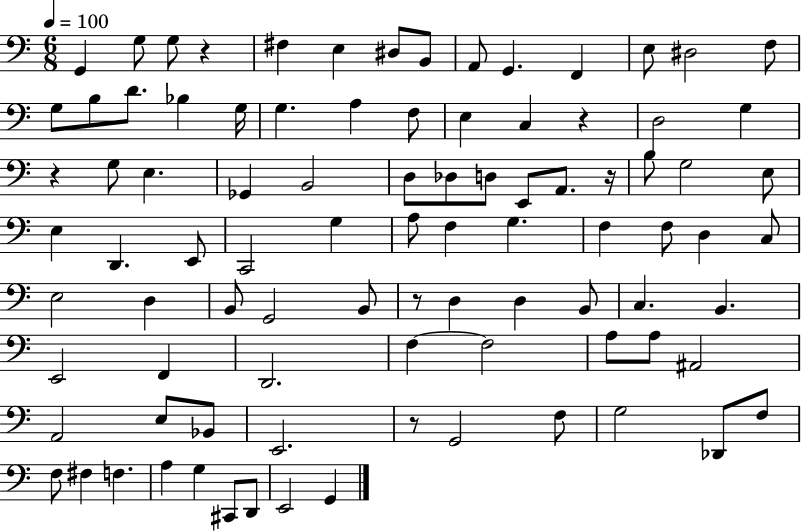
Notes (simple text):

G2/q G3/e G3/e R/q F#3/q E3/q D#3/e B2/e A2/e G2/q. F2/q E3/e D#3/h F3/e G3/e B3/e D4/e. Bb3/q G3/s G3/q. A3/q F3/e E3/q C3/q R/q D3/h G3/q R/q G3/e E3/q. Gb2/q B2/h D3/e Db3/e D3/e E2/e A2/e. R/s B3/e G3/h E3/e E3/q D2/q. E2/e C2/h G3/q A3/e F3/q G3/q. F3/q F3/e D3/q C3/e E3/h D3/q B2/e G2/h B2/e R/e D3/q D3/q B2/e C3/q. B2/q. E2/h F2/q D2/h. F3/q F3/h A3/e A3/e A#2/h A2/h E3/e Bb2/e E2/h. R/e G2/h F3/e G3/h Db2/e F3/e F3/e F#3/q F3/q. A3/q G3/q C#2/e D2/e E2/h G2/q